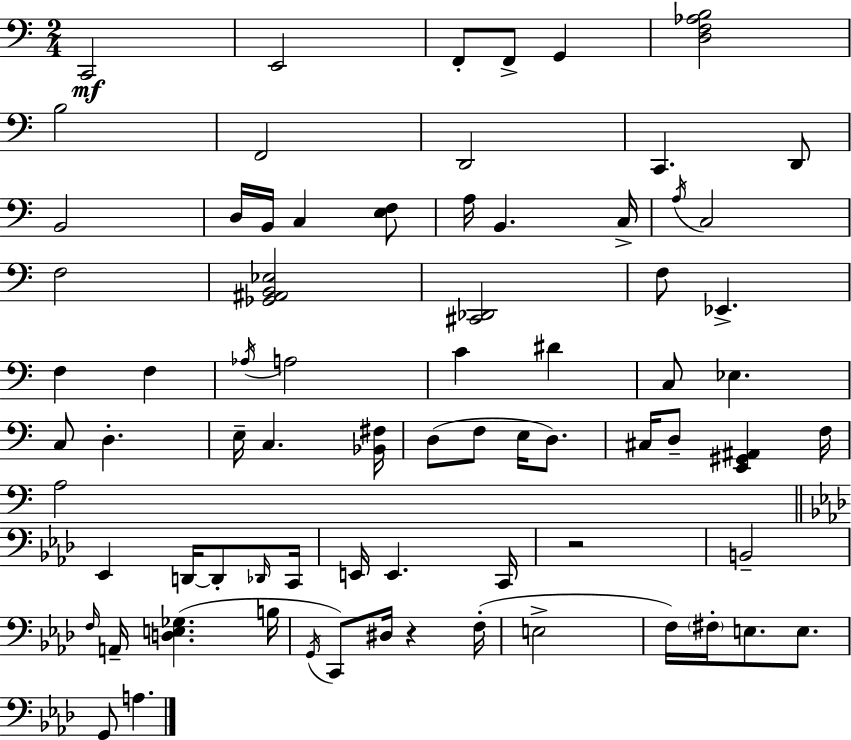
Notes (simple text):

C2/h E2/h F2/e F2/e G2/q [D3,F3,Ab3,B3]/h B3/h F2/h D2/h C2/q. D2/e B2/h D3/s B2/s C3/q [E3,F3]/e A3/s B2/q. C3/s {A3/s} C3/h F3/h [Gb2,A#2,B2,Eb3]/h [C#2,Db2]/h F3/e Eb2/q. F3/q F3/q {Ab3/s} A3/h C4/q D#4/q C3/e Eb3/q. C3/e D3/q. E3/s C3/q. [Bb2,F#3]/s D3/e F3/e E3/s D3/e. C#3/s D3/e [E2,G#2,A#2]/q F3/s A3/h Eb2/q D2/s D2/e {Db2/s} C2/s E2/s E2/q. C2/s R/h B2/h {F3/s} A2/s [D3,E3,Gb3]/q. B3/s {G2/s} C2/e D#3/s R/q F3/s E3/h F3/s F#3/s E3/e. E3/e. G2/e A3/q.